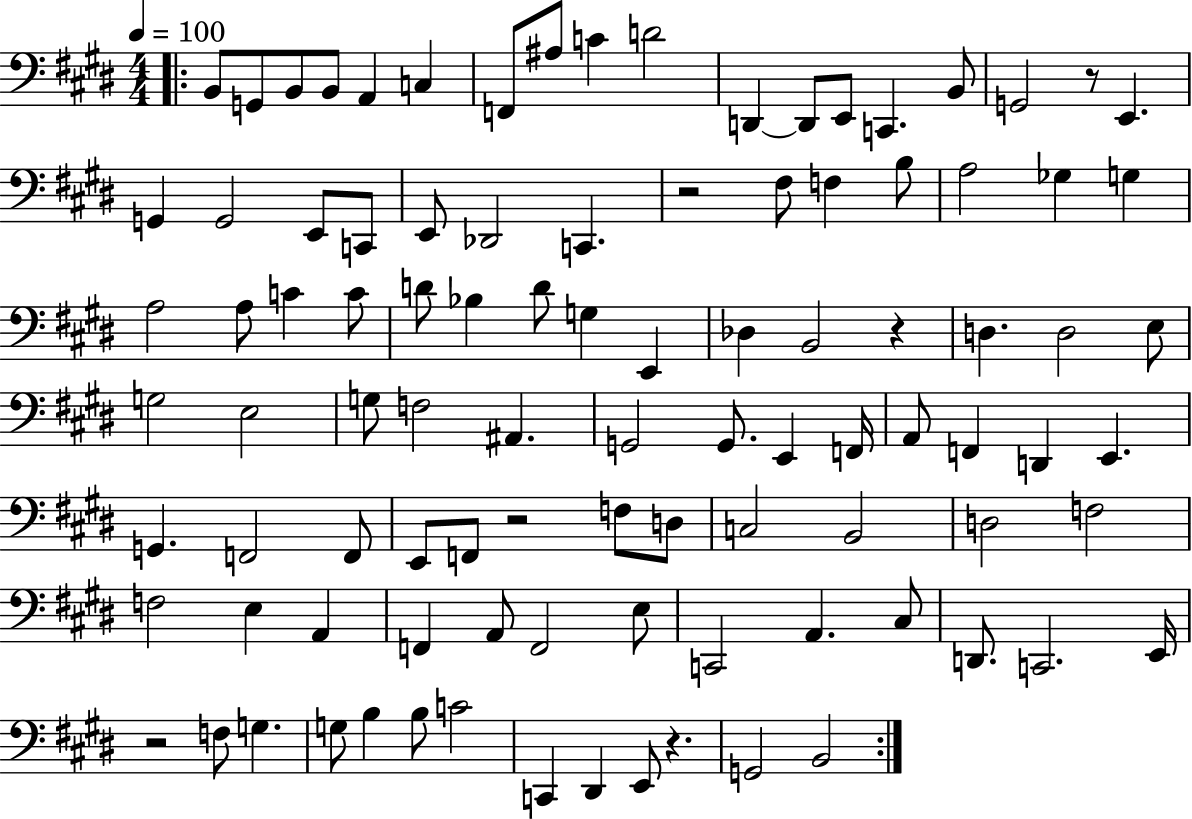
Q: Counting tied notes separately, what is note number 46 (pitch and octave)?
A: E3